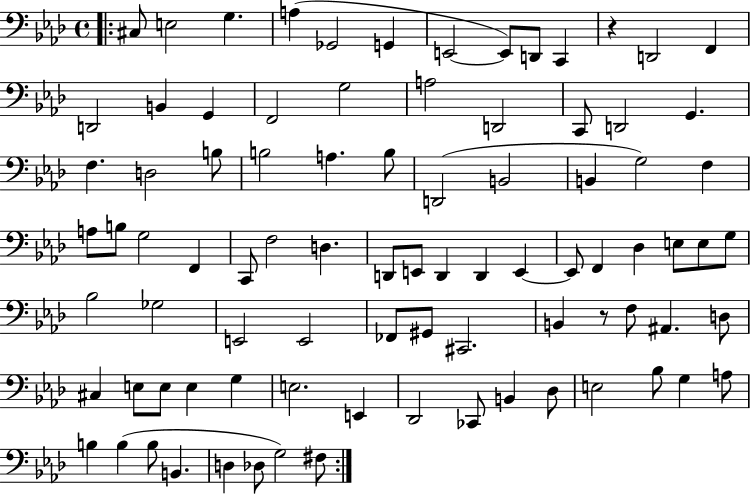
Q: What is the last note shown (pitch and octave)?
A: F#3